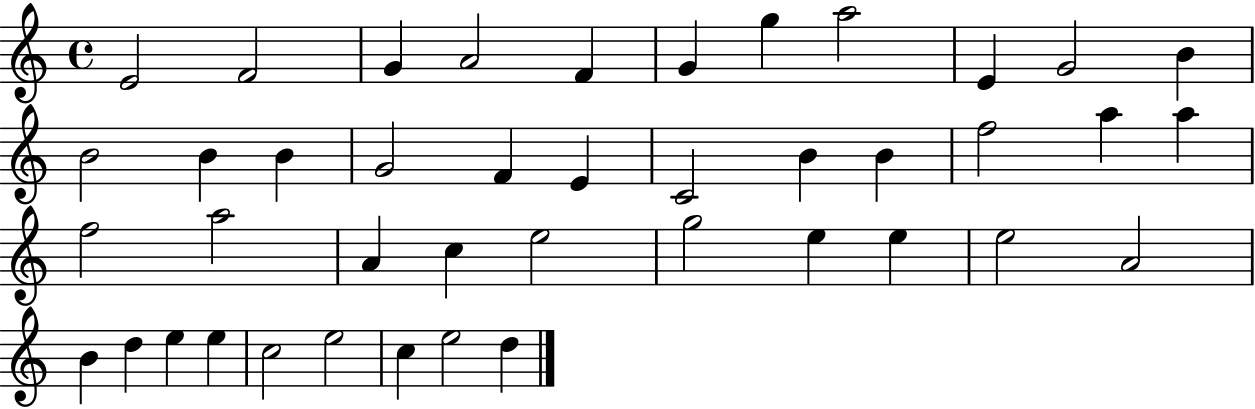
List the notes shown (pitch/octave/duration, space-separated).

E4/h F4/h G4/q A4/h F4/q G4/q G5/q A5/h E4/q G4/h B4/q B4/h B4/q B4/q G4/h F4/q E4/q C4/h B4/q B4/q F5/h A5/q A5/q F5/h A5/h A4/q C5/q E5/h G5/h E5/q E5/q E5/h A4/h B4/q D5/q E5/q E5/q C5/h E5/h C5/q E5/h D5/q